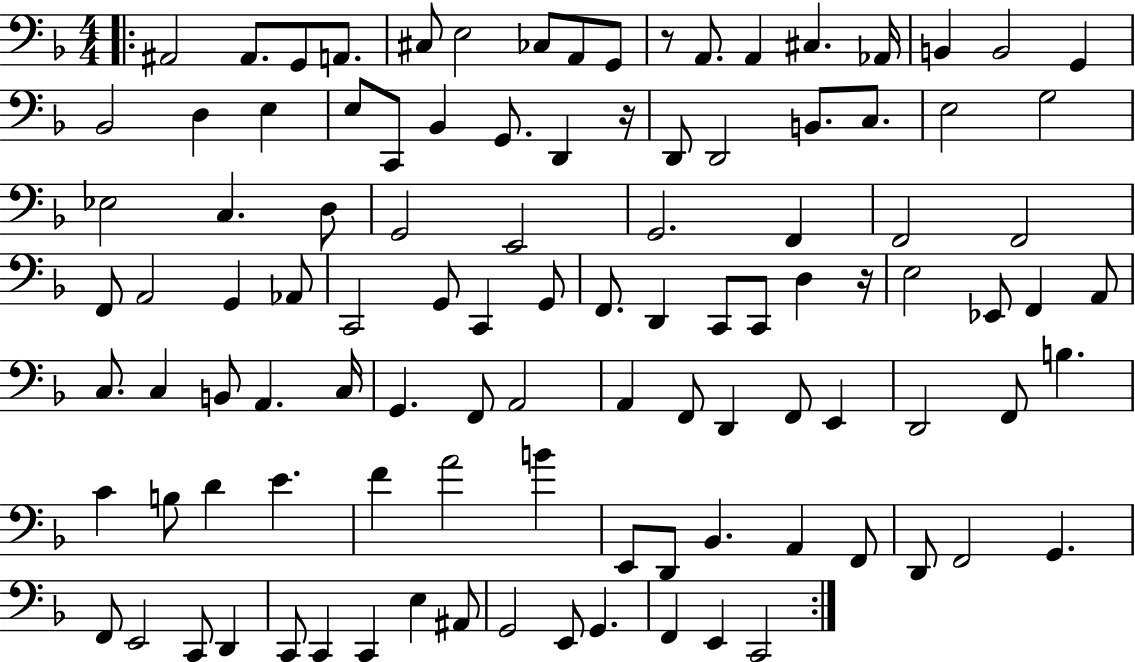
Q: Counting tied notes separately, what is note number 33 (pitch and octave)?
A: D3